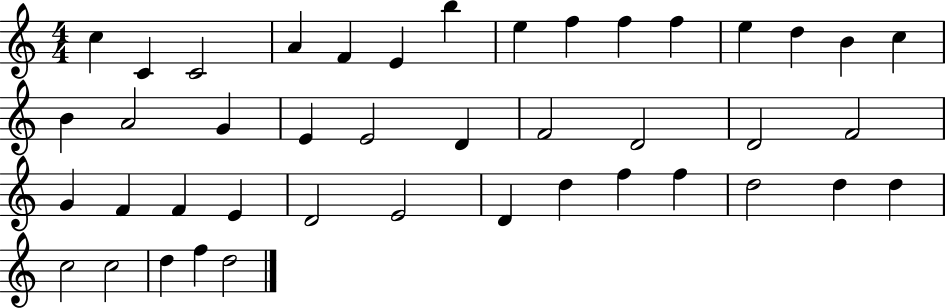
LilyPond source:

{
  \clef treble
  \numericTimeSignature
  \time 4/4
  \key c \major
  c''4 c'4 c'2 | a'4 f'4 e'4 b''4 | e''4 f''4 f''4 f''4 | e''4 d''4 b'4 c''4 | \break b'4 a'2 g'4 | e'4 e'2 d'4 | f'2 d'2 | d'2 f'2 | \break g'4 f'4 f'4 e'4 | d'2 e'2 | d'4 d''4 f''4 f''4 | d''2 d''4 d''4 | \break c''2 c''2 | d''4 f''4 d''2 | \bar "|."
}